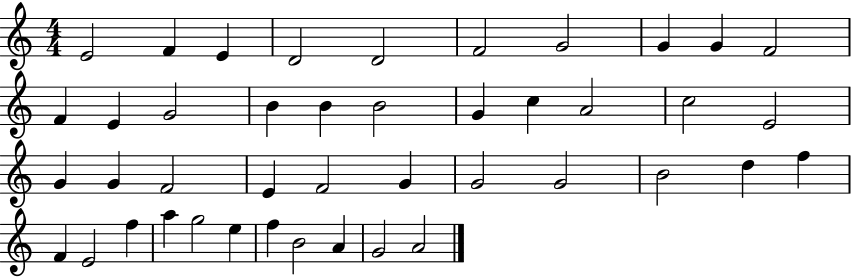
{
  \clef treble
  \numericTimeSignature
  \time 4/4
  \key c \major
  e'2 f'4 e'4 | d'2 d'2 | f'2 g'2 | g'4 g'4 f'2 | \break f'4 e'4 g'2 | b'4 b'4 b'2 | g'4 c''4 a'2 | c''2 e'2 | \break g'4 g'4 f'2 | e'4 f'2 g'4 | g'2 g'2 | b'2 d''4 f''4 | \break f'4 e'2 f''4 | a''4 g''2 e''4 | f''4 b'2 a'4 | g'2 a'2 | \break \bar "|."
}